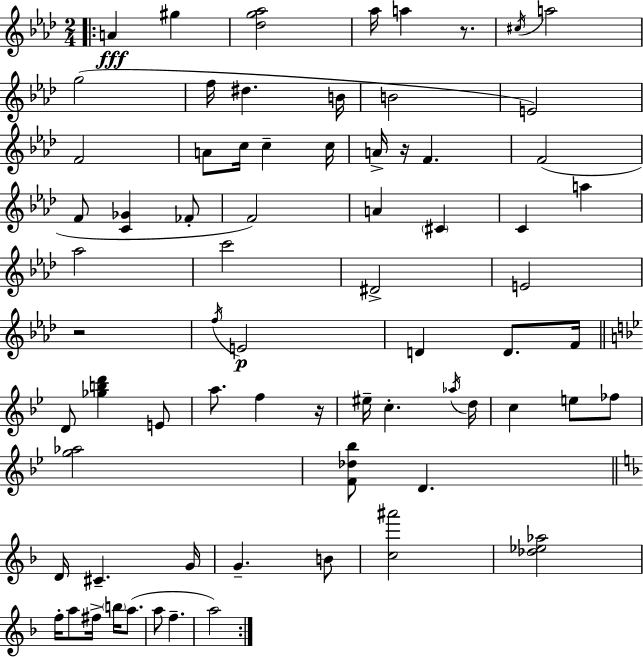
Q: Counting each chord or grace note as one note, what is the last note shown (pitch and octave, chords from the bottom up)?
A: A5